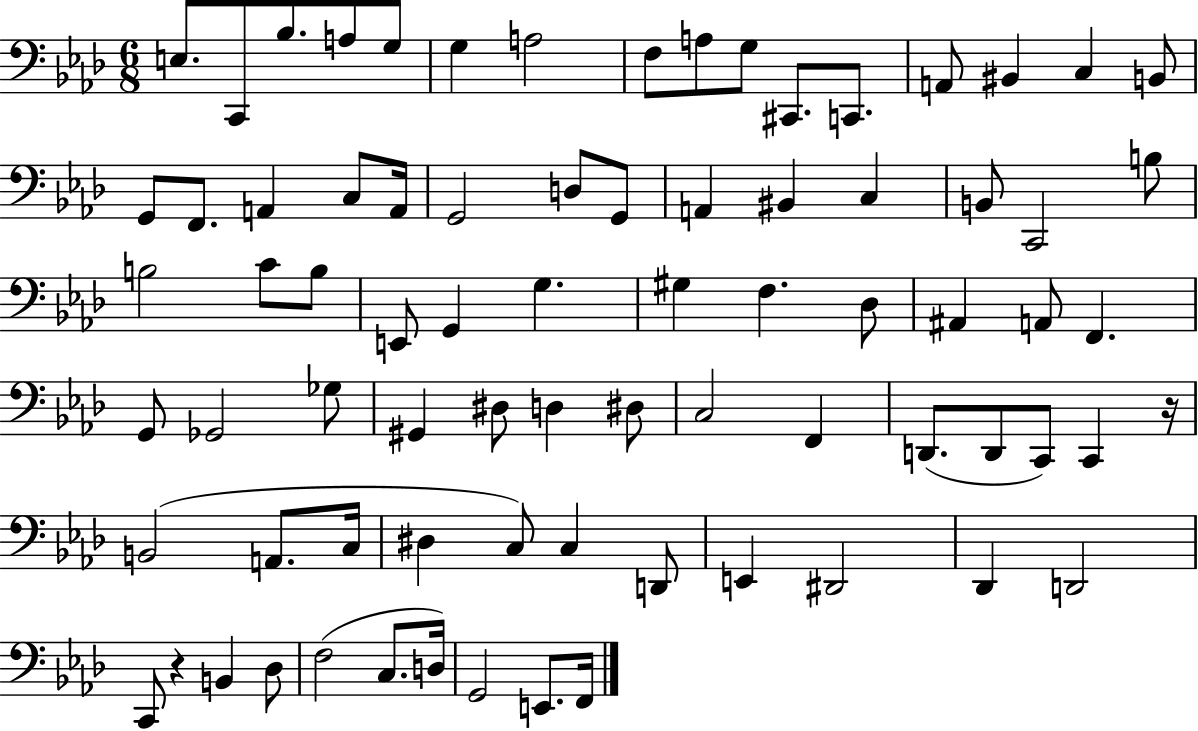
X:1
T:
M:6/8
L:1/8
K:Ab clef=bass
=E,3/2 C,, B,3/2 =A, G, | G,2 =A,4 | F, =A, G, ^C,,3/2 =C,,3/2 | =A,, ^B,,2 C,2 =B,, |
G,, F,,3/2 =A,,2 C, =A,,/2 | G,,4 =D, G,, | =A,,2 ^B,,2 C,2 | =B,, C,,4 =B, |
=B,4 C =B, | =E,, G,,2 G,3 | ^G,2 F,3 D, | ^A,,2 =A,, F,,3 |
G,, _G,,4 _G, | ^G,,2 ^D, =D,2 ^D, | C,4 F,,2 | (=D,,3/2 =D,, C,,) C,,2 z/2 |
(=B,,4 =A,,3/2 C,/2 | ^D,2 C,) C,2 =D,, | =E,,2 ^D,,4 | D,,2 =D,,4 |
C,, z2 =B,,2 D, | (F,4 C,3/2 =D,/2) | G,,4 =E,,3/2 F,,/2 |]